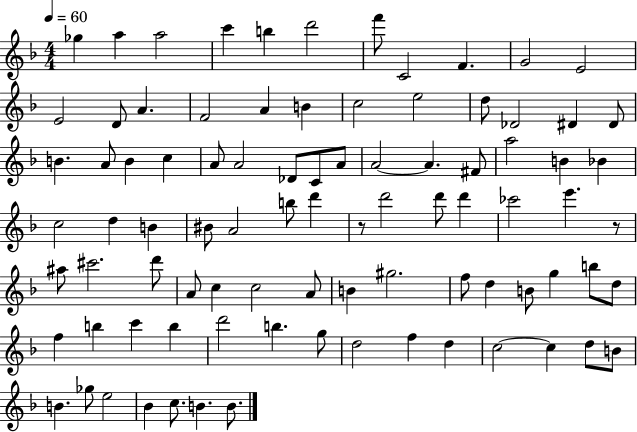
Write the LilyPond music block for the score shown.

{
  \clef treble
  \numericTimeSignature
  \time 4/4
  \key f \major
  \tempo 4 = 60
  ges''4 a''4 a''2 | c'''4 b''4 d'''2 | f'''8 c'2 f'4. | g'2 e'2 | \break e'2 d'8 a'4. | f'2 a'4 b'4 | c''2 e''2 | d''8 des'2 dis'4 dis'8 | \break b'4. a'8 b'4 c''4 | a'8 a'2 des'8 c'8 a'8 | a'2~ a'4. fis'8 | a''2 b'4 bes'4 | \break c''2 d''4 b'4 | bis'8 a'2 b''8 d'''4 | r8 d'''2 d'''8 d'''4 | ces'''2 e'''4. r8 | \break ais''8 cis'''2. d'''8 | a'8 c''4 c''2 a'8 | b'4 gis''2. | f''8 d''4 b'8 g''4 b''8 d''8 | \break f''4 b''4 c'''4 b''4 | d'''2 b''4. g''8 | d''2 f''4 d''4 | c''2~ c''4 d''8 b'8 | \break b'4. ges''8 e''2 | bes'4 c''8. b'4. b'8. | \bar "|."
}